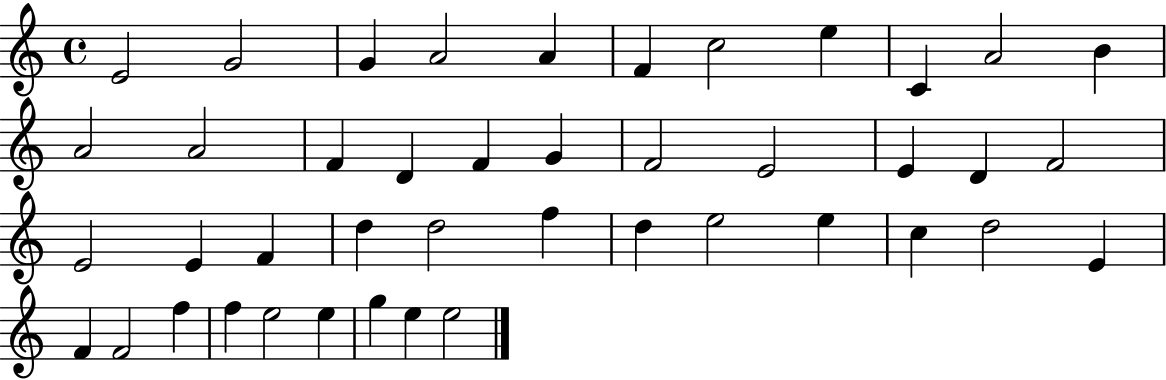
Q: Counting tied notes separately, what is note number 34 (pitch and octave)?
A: E4